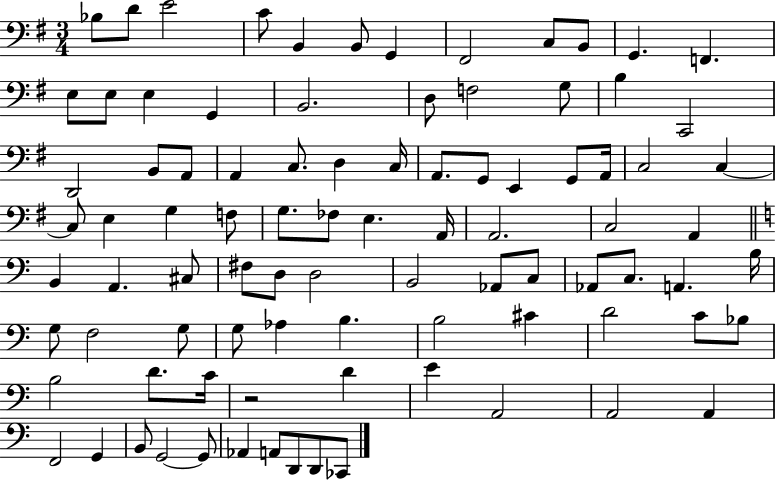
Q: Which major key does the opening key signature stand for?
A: G major